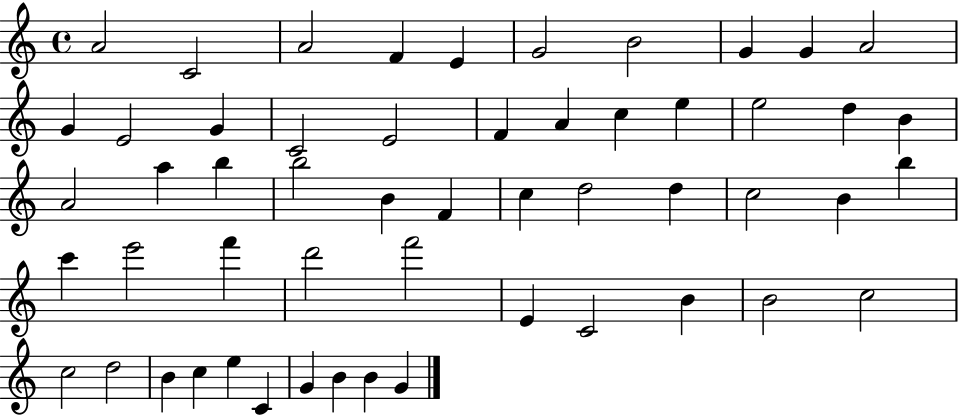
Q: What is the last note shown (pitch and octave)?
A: G4